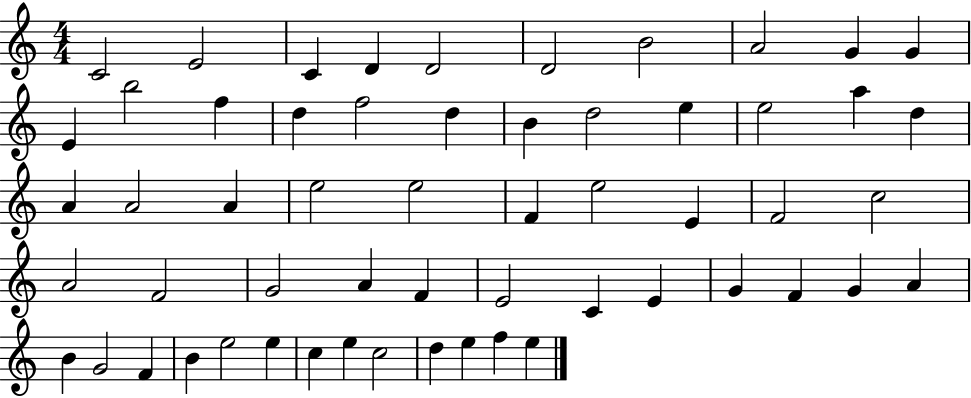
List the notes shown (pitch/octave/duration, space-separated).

C4/h E4/h C4/q D4/q D4/h D4/h B4/h A4/h G4/q G4/q E4/q B5/h F5/q D5/q F5/h D5/q B4/q D5/h E5/q E5/h A5/q D5/q A4/q A4/h A4/q E5/h E5/h F4/q E5/h E4/q F4/h C5/h A4/h F4/h G4/h A4/q F4/q E4/h C4/q E4/q G4/q F4/q G4/q A4/q B4/q G4/h F4/q B4/q E5/h E5/q C5/q E5/q C5/h D5/q E5/q F5/q E5/q